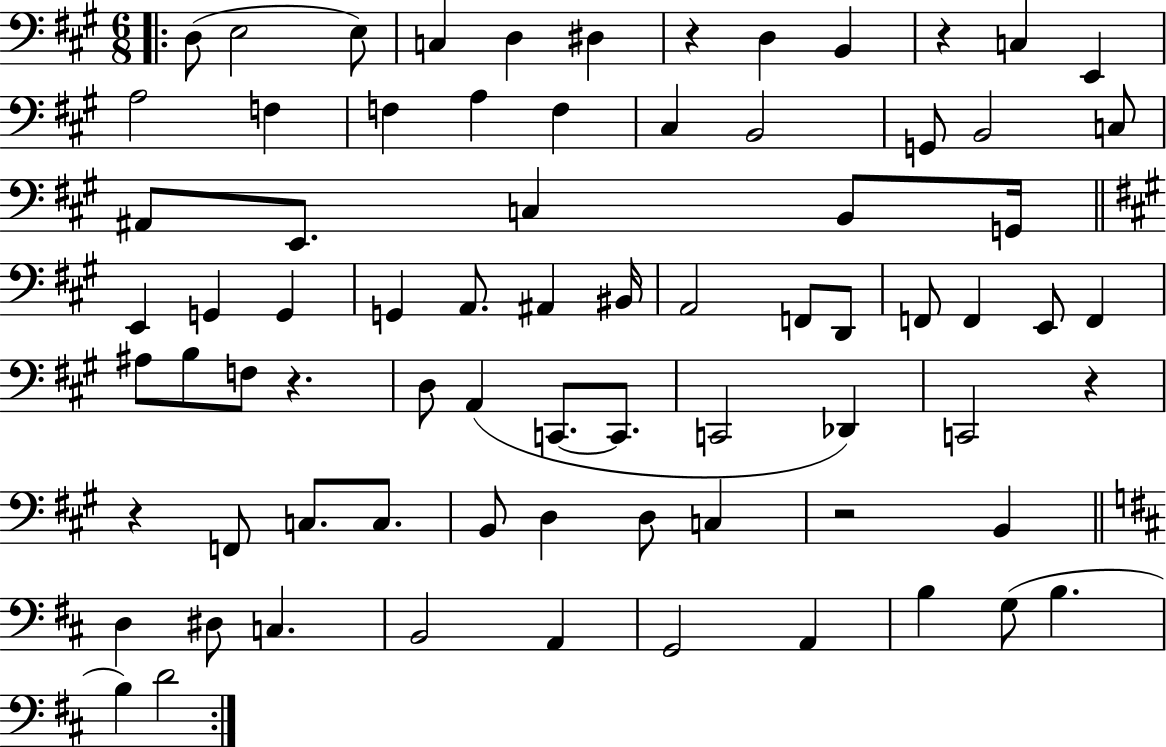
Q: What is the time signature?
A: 6/8